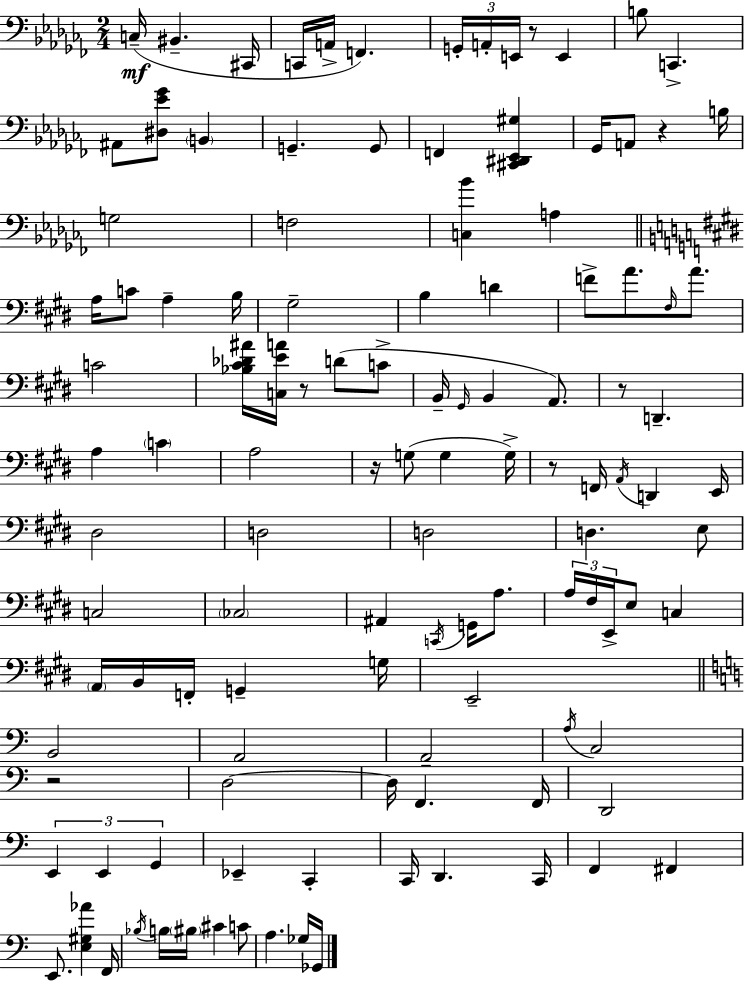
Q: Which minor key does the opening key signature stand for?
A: Ab minor